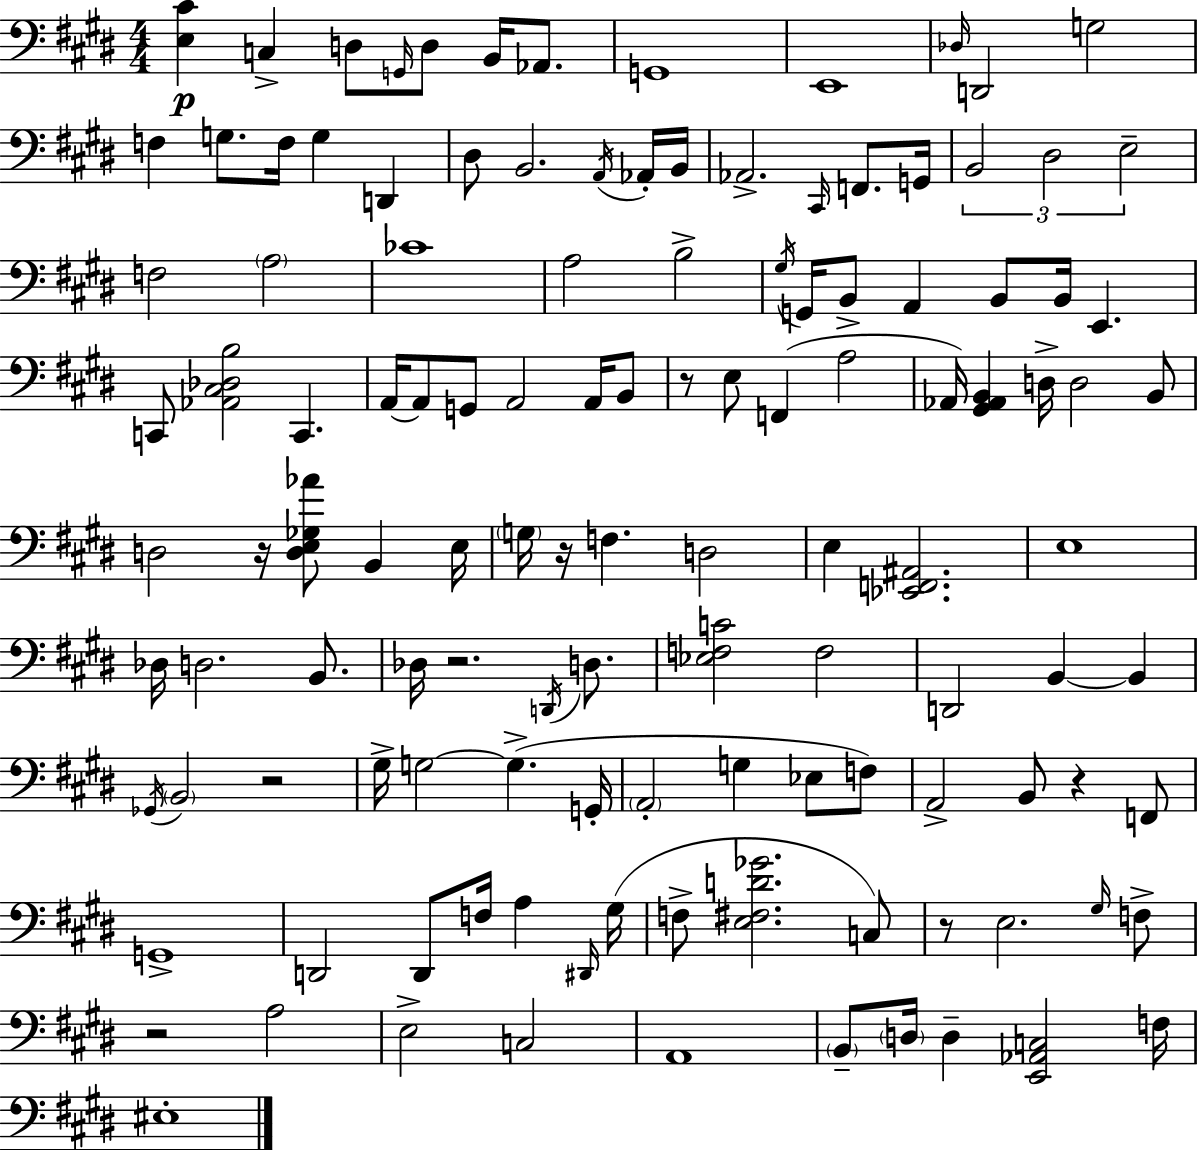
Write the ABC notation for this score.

X:1
T:
M:4/4
L:1/8
K:E clef=bass
!p![E,C]2 !accent!=C,2 =D, {=G,,/2} =D, B,,/2 _A,,3/2 | =G,,8 | E,,8 | {_D,/2} =D,,4 =G,4 |
=F,2 =G,3/2 =F,/2 =G,2 =D,,2 | D, B,,6 {/A,,/2} ._A,,/2 B,,/2 | !accent!_A,,6 {C,,/2} =F,,3/2 =G,,/2 | (3B,,4 D,4 !tenuto!E,4 |
=F,4 A,4 | _C8 | A,4 !accent!B,4 | {/G,/2} =G,,/2 !accent!B,, A,,2 B,, B,,/2 E,,3 |
=C,, [_A,,^C,_D,B,]4 =C,,3 | A,,/2- A,, =G,, A,,4 A,,/2 B,, | z E, (=F,,2 A,4 | _A,,/2) [G,,_A,,B,,]2 !accent!=D,/2 =D,4 B,, |
=D,4 z/2 [=D,E,_G,_A] B,,2 E,/2 | =G,/2 z/2 =F,3 =D,4 | E,2 [_E,,=F,,^A,,]6 | E,8 |
_D,/2 =D,6 B,,3/2 | _D,/2 z6 {/=D,,/2} =D,3/2 | [_E,=F,=C]4 =F,4 | =D,,4 B,,2- B,,2 |
{/_G,,/2} B,,4 z4 | !accent!G,/2 =G,4- (!accent!=G,3 .=G,,/2 | .A,,4 =G,2 _E, =F,) | !accent!A,,4 B,, z2 =F,, |
!accent!=G,,8 | =D,,4 =D,, =F,/2 A,2 {^D,,/2} (G,/2 | !accent!=F, [E,^F,=D_G]6 =C,) | z E,6 {G,/2} !accent!=F, |
z4 A,4 | !accent!E,4 =C,4 | A,,8 | !tenuto!B,, =D,/2 !tenuto!=D,2 [E,,_A,,=C,]4 =F,/2 |
.^E,8 |]